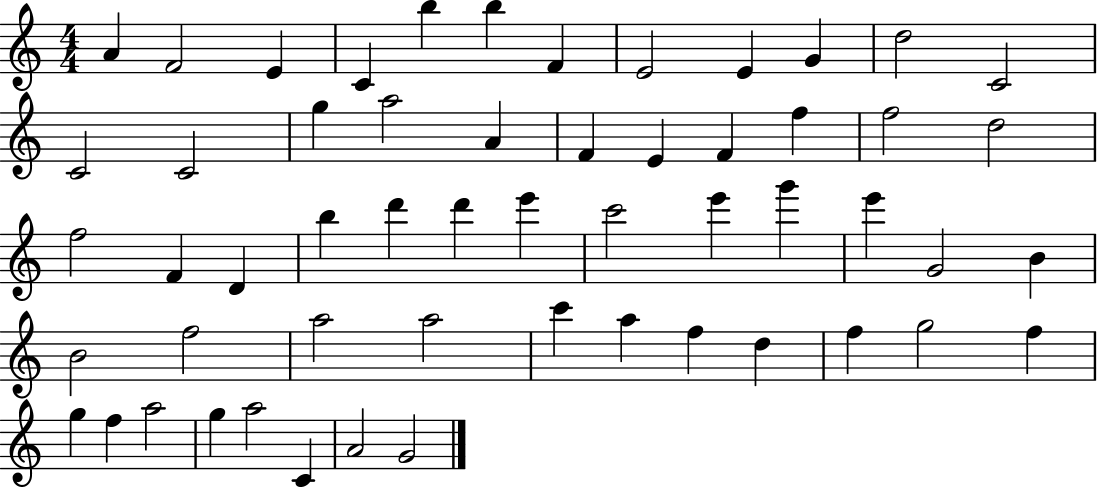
{
  \clef treble
  \numericTimeSignature
  \time 4/4
  \key c \major
  a'4 f'2 e'4 | c'4 b''4 b''4 f'4 | e'2 e'4 g'4 | d''2 c'2 | \break c'2 c'2 | g''4 a''2 a'4 | f'4 e'4 f'4 f''4 | f''2 d''2 | \break f''2 f'4 d'4 | b''4 d'''4 d'''4 e'''4 | c'''2 e'''4 g'''4 | e'''4 g'2 b'4 | \break b'2 f''2 | a''2 a''2 | c'''4 a''4 f''4 d''4 | f''4 g''2 f''4 | \break g''4 f''4 a''2 | g''4 a''2 c'4 | a'2 g'2 | \bar "|."
}